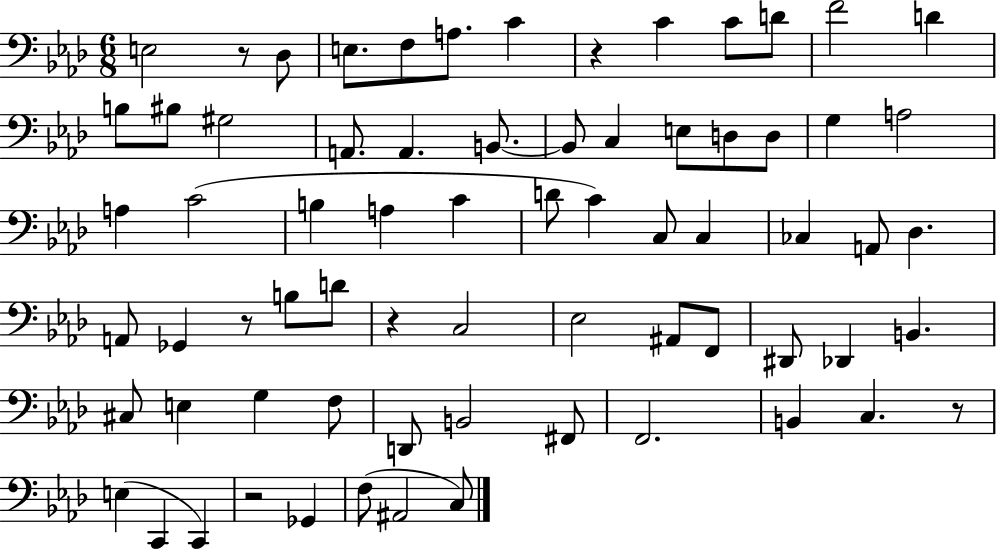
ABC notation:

X:1
T:
M:6/8
L:1/8
K:Ab clef=bass
=E,4 z D, | =E,3/2 F, =A,3/2 C2 | z2 C2 C =D | F4 =D2 |
=B, ^B, ^G,4 | =A,,3/2 =A,,3 =B,,3/2- | =B,, C,2 =E, =D, =D, | G,2 =A,4 |
=A,2 (C4 | =B,2 =A,2 C2 | =D C2) C, C,2 | _C,2 =A,, D,3 |
=A,, _G,,2 z =B, =D | z2 C,4 | E,4 ^A,, F,, | ^D,, _D,,2 =B,,3 |
^C, =E,2 G,2 F, | =D,, =B,,4 ^F,, | F,,6 | =B,,2 C,3 z |
(=E,2 C,,2 C,,2) | z4 _G,,2 | (F, ^A,,4 C,) |]